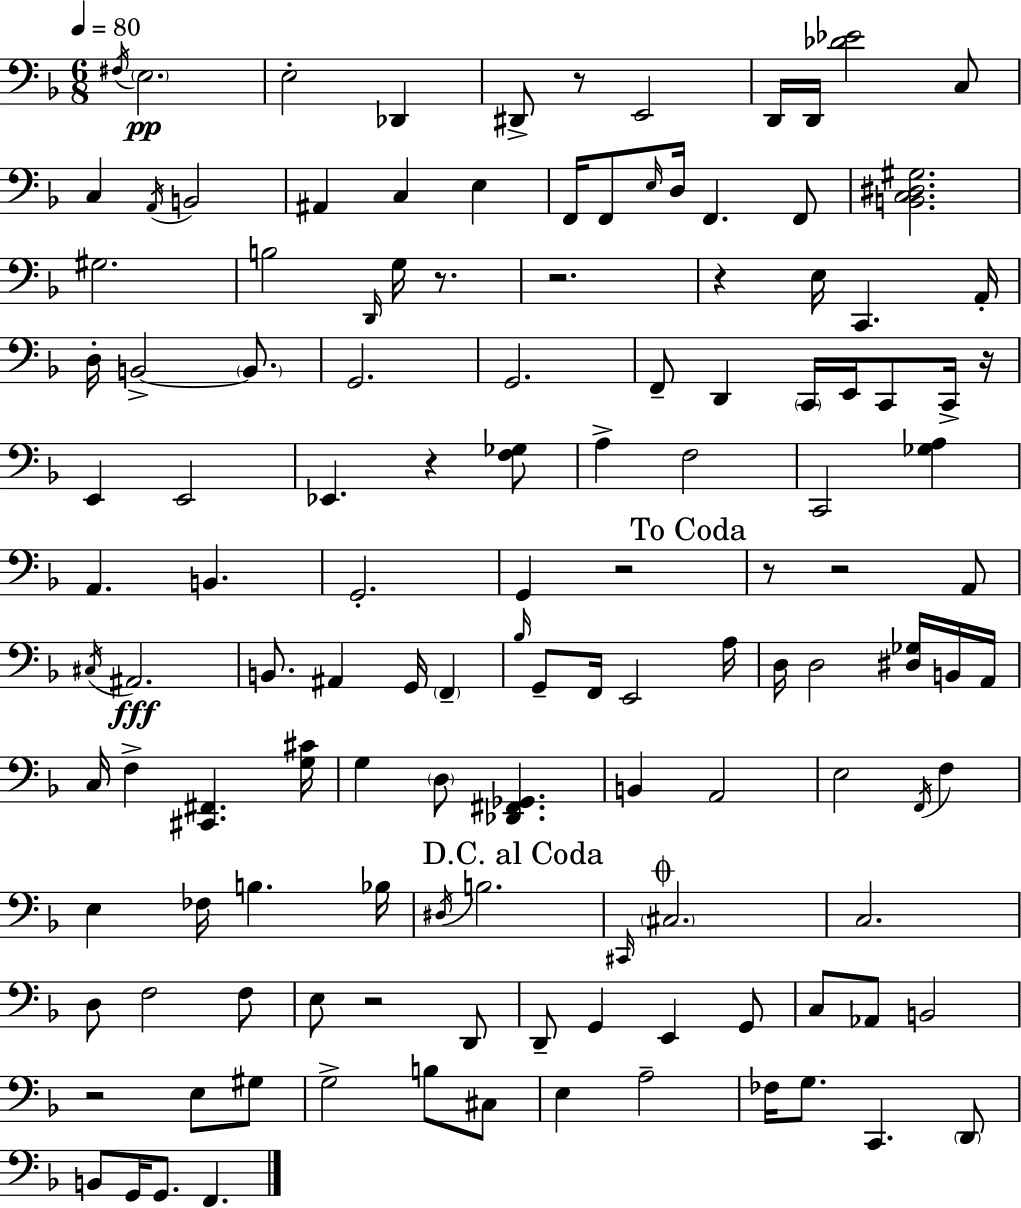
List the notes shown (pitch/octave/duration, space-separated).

{F#3/s} E3/h. E3/h Db2/q D#2/e R/e E2/h D2/s D2/s [Db4,Eb4]/h C3/e C3/q {A2/s} B2/h A#2/q C3/q E3/q F2/s F2/e {E3/s} D3/s F2/q. F2/e [B2,C3,D#3,G#3]/h. G#3/h. B3/h {D2/s} G3/s R/e. R/h. R/q E3/s C2/q. A2/s D3/s B2/h B2/e. G2/h. G2/h. F2/e D2/q C2/s E2/s C2/e C2/s R/s E2/q E2/h Eb2/q. R/q [F3,Gb3]/e A3/q F3/h C2/h [Gb3,A3]/q A2/q. B2/q. G2/h. G2/q R/h R/e R/h A2/e {C#3/s} A#2/h. B2/e. A#2/q G2/s F2/q {Bb3/s} G2/e F2/s E2/h A3/s D3/s D3/h [D#3,Gb3]/s B2/s A2/s C3/s F3/q [C#2,F#2]/q. [G3,C#4]/s G3/q D3/e [Db2,F#2,Gb2]/q. B2/q A2/h E3/h {F2/s} F3/q E3/q Fb3/s B3/q. Bb3/s {D#3/s} B3/h. {C#2/s} C#3/h. C3/h. D3/e F3/h F3/e E3/e R/h D2/e D2/e G2/q E2/q G2/e C3/e Ab2/e B2/h R/h E3/e G#3/e G3/h B3/e C#3/e E3/q A3/h Fb3/s G3/e. C2/q. D2/e B2/e G2/s G2/e. F2/q.